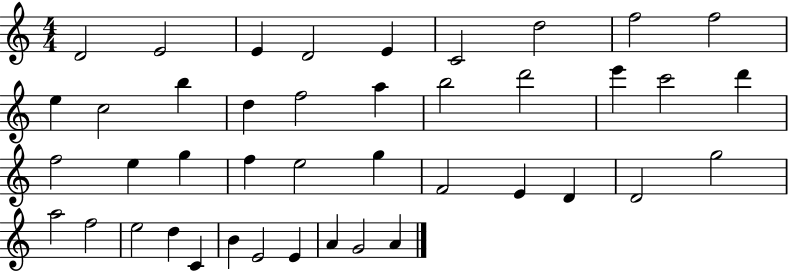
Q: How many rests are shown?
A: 0